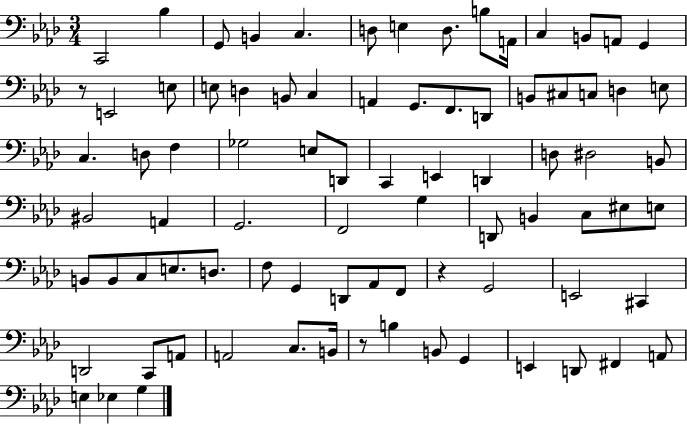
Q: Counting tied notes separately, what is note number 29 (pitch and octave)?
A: E3